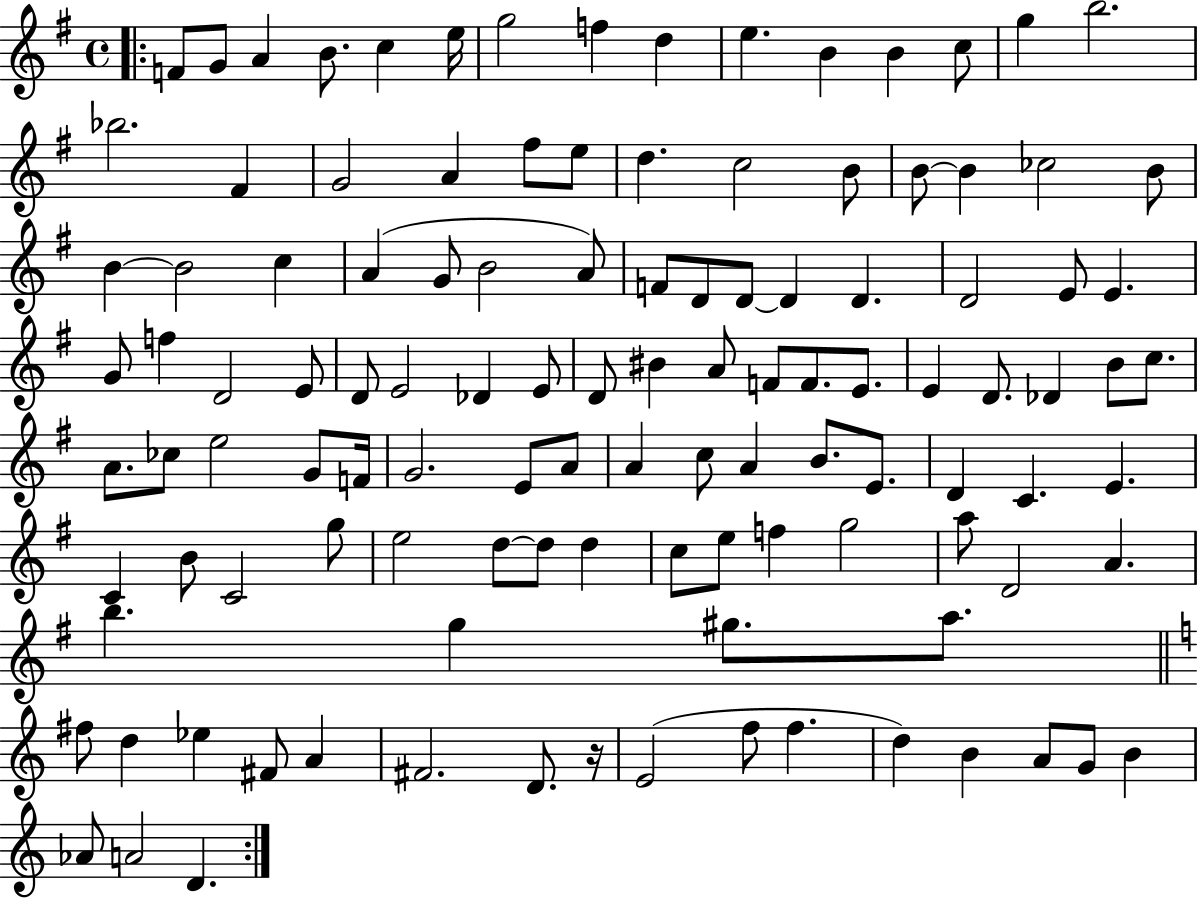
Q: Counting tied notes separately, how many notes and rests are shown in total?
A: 116